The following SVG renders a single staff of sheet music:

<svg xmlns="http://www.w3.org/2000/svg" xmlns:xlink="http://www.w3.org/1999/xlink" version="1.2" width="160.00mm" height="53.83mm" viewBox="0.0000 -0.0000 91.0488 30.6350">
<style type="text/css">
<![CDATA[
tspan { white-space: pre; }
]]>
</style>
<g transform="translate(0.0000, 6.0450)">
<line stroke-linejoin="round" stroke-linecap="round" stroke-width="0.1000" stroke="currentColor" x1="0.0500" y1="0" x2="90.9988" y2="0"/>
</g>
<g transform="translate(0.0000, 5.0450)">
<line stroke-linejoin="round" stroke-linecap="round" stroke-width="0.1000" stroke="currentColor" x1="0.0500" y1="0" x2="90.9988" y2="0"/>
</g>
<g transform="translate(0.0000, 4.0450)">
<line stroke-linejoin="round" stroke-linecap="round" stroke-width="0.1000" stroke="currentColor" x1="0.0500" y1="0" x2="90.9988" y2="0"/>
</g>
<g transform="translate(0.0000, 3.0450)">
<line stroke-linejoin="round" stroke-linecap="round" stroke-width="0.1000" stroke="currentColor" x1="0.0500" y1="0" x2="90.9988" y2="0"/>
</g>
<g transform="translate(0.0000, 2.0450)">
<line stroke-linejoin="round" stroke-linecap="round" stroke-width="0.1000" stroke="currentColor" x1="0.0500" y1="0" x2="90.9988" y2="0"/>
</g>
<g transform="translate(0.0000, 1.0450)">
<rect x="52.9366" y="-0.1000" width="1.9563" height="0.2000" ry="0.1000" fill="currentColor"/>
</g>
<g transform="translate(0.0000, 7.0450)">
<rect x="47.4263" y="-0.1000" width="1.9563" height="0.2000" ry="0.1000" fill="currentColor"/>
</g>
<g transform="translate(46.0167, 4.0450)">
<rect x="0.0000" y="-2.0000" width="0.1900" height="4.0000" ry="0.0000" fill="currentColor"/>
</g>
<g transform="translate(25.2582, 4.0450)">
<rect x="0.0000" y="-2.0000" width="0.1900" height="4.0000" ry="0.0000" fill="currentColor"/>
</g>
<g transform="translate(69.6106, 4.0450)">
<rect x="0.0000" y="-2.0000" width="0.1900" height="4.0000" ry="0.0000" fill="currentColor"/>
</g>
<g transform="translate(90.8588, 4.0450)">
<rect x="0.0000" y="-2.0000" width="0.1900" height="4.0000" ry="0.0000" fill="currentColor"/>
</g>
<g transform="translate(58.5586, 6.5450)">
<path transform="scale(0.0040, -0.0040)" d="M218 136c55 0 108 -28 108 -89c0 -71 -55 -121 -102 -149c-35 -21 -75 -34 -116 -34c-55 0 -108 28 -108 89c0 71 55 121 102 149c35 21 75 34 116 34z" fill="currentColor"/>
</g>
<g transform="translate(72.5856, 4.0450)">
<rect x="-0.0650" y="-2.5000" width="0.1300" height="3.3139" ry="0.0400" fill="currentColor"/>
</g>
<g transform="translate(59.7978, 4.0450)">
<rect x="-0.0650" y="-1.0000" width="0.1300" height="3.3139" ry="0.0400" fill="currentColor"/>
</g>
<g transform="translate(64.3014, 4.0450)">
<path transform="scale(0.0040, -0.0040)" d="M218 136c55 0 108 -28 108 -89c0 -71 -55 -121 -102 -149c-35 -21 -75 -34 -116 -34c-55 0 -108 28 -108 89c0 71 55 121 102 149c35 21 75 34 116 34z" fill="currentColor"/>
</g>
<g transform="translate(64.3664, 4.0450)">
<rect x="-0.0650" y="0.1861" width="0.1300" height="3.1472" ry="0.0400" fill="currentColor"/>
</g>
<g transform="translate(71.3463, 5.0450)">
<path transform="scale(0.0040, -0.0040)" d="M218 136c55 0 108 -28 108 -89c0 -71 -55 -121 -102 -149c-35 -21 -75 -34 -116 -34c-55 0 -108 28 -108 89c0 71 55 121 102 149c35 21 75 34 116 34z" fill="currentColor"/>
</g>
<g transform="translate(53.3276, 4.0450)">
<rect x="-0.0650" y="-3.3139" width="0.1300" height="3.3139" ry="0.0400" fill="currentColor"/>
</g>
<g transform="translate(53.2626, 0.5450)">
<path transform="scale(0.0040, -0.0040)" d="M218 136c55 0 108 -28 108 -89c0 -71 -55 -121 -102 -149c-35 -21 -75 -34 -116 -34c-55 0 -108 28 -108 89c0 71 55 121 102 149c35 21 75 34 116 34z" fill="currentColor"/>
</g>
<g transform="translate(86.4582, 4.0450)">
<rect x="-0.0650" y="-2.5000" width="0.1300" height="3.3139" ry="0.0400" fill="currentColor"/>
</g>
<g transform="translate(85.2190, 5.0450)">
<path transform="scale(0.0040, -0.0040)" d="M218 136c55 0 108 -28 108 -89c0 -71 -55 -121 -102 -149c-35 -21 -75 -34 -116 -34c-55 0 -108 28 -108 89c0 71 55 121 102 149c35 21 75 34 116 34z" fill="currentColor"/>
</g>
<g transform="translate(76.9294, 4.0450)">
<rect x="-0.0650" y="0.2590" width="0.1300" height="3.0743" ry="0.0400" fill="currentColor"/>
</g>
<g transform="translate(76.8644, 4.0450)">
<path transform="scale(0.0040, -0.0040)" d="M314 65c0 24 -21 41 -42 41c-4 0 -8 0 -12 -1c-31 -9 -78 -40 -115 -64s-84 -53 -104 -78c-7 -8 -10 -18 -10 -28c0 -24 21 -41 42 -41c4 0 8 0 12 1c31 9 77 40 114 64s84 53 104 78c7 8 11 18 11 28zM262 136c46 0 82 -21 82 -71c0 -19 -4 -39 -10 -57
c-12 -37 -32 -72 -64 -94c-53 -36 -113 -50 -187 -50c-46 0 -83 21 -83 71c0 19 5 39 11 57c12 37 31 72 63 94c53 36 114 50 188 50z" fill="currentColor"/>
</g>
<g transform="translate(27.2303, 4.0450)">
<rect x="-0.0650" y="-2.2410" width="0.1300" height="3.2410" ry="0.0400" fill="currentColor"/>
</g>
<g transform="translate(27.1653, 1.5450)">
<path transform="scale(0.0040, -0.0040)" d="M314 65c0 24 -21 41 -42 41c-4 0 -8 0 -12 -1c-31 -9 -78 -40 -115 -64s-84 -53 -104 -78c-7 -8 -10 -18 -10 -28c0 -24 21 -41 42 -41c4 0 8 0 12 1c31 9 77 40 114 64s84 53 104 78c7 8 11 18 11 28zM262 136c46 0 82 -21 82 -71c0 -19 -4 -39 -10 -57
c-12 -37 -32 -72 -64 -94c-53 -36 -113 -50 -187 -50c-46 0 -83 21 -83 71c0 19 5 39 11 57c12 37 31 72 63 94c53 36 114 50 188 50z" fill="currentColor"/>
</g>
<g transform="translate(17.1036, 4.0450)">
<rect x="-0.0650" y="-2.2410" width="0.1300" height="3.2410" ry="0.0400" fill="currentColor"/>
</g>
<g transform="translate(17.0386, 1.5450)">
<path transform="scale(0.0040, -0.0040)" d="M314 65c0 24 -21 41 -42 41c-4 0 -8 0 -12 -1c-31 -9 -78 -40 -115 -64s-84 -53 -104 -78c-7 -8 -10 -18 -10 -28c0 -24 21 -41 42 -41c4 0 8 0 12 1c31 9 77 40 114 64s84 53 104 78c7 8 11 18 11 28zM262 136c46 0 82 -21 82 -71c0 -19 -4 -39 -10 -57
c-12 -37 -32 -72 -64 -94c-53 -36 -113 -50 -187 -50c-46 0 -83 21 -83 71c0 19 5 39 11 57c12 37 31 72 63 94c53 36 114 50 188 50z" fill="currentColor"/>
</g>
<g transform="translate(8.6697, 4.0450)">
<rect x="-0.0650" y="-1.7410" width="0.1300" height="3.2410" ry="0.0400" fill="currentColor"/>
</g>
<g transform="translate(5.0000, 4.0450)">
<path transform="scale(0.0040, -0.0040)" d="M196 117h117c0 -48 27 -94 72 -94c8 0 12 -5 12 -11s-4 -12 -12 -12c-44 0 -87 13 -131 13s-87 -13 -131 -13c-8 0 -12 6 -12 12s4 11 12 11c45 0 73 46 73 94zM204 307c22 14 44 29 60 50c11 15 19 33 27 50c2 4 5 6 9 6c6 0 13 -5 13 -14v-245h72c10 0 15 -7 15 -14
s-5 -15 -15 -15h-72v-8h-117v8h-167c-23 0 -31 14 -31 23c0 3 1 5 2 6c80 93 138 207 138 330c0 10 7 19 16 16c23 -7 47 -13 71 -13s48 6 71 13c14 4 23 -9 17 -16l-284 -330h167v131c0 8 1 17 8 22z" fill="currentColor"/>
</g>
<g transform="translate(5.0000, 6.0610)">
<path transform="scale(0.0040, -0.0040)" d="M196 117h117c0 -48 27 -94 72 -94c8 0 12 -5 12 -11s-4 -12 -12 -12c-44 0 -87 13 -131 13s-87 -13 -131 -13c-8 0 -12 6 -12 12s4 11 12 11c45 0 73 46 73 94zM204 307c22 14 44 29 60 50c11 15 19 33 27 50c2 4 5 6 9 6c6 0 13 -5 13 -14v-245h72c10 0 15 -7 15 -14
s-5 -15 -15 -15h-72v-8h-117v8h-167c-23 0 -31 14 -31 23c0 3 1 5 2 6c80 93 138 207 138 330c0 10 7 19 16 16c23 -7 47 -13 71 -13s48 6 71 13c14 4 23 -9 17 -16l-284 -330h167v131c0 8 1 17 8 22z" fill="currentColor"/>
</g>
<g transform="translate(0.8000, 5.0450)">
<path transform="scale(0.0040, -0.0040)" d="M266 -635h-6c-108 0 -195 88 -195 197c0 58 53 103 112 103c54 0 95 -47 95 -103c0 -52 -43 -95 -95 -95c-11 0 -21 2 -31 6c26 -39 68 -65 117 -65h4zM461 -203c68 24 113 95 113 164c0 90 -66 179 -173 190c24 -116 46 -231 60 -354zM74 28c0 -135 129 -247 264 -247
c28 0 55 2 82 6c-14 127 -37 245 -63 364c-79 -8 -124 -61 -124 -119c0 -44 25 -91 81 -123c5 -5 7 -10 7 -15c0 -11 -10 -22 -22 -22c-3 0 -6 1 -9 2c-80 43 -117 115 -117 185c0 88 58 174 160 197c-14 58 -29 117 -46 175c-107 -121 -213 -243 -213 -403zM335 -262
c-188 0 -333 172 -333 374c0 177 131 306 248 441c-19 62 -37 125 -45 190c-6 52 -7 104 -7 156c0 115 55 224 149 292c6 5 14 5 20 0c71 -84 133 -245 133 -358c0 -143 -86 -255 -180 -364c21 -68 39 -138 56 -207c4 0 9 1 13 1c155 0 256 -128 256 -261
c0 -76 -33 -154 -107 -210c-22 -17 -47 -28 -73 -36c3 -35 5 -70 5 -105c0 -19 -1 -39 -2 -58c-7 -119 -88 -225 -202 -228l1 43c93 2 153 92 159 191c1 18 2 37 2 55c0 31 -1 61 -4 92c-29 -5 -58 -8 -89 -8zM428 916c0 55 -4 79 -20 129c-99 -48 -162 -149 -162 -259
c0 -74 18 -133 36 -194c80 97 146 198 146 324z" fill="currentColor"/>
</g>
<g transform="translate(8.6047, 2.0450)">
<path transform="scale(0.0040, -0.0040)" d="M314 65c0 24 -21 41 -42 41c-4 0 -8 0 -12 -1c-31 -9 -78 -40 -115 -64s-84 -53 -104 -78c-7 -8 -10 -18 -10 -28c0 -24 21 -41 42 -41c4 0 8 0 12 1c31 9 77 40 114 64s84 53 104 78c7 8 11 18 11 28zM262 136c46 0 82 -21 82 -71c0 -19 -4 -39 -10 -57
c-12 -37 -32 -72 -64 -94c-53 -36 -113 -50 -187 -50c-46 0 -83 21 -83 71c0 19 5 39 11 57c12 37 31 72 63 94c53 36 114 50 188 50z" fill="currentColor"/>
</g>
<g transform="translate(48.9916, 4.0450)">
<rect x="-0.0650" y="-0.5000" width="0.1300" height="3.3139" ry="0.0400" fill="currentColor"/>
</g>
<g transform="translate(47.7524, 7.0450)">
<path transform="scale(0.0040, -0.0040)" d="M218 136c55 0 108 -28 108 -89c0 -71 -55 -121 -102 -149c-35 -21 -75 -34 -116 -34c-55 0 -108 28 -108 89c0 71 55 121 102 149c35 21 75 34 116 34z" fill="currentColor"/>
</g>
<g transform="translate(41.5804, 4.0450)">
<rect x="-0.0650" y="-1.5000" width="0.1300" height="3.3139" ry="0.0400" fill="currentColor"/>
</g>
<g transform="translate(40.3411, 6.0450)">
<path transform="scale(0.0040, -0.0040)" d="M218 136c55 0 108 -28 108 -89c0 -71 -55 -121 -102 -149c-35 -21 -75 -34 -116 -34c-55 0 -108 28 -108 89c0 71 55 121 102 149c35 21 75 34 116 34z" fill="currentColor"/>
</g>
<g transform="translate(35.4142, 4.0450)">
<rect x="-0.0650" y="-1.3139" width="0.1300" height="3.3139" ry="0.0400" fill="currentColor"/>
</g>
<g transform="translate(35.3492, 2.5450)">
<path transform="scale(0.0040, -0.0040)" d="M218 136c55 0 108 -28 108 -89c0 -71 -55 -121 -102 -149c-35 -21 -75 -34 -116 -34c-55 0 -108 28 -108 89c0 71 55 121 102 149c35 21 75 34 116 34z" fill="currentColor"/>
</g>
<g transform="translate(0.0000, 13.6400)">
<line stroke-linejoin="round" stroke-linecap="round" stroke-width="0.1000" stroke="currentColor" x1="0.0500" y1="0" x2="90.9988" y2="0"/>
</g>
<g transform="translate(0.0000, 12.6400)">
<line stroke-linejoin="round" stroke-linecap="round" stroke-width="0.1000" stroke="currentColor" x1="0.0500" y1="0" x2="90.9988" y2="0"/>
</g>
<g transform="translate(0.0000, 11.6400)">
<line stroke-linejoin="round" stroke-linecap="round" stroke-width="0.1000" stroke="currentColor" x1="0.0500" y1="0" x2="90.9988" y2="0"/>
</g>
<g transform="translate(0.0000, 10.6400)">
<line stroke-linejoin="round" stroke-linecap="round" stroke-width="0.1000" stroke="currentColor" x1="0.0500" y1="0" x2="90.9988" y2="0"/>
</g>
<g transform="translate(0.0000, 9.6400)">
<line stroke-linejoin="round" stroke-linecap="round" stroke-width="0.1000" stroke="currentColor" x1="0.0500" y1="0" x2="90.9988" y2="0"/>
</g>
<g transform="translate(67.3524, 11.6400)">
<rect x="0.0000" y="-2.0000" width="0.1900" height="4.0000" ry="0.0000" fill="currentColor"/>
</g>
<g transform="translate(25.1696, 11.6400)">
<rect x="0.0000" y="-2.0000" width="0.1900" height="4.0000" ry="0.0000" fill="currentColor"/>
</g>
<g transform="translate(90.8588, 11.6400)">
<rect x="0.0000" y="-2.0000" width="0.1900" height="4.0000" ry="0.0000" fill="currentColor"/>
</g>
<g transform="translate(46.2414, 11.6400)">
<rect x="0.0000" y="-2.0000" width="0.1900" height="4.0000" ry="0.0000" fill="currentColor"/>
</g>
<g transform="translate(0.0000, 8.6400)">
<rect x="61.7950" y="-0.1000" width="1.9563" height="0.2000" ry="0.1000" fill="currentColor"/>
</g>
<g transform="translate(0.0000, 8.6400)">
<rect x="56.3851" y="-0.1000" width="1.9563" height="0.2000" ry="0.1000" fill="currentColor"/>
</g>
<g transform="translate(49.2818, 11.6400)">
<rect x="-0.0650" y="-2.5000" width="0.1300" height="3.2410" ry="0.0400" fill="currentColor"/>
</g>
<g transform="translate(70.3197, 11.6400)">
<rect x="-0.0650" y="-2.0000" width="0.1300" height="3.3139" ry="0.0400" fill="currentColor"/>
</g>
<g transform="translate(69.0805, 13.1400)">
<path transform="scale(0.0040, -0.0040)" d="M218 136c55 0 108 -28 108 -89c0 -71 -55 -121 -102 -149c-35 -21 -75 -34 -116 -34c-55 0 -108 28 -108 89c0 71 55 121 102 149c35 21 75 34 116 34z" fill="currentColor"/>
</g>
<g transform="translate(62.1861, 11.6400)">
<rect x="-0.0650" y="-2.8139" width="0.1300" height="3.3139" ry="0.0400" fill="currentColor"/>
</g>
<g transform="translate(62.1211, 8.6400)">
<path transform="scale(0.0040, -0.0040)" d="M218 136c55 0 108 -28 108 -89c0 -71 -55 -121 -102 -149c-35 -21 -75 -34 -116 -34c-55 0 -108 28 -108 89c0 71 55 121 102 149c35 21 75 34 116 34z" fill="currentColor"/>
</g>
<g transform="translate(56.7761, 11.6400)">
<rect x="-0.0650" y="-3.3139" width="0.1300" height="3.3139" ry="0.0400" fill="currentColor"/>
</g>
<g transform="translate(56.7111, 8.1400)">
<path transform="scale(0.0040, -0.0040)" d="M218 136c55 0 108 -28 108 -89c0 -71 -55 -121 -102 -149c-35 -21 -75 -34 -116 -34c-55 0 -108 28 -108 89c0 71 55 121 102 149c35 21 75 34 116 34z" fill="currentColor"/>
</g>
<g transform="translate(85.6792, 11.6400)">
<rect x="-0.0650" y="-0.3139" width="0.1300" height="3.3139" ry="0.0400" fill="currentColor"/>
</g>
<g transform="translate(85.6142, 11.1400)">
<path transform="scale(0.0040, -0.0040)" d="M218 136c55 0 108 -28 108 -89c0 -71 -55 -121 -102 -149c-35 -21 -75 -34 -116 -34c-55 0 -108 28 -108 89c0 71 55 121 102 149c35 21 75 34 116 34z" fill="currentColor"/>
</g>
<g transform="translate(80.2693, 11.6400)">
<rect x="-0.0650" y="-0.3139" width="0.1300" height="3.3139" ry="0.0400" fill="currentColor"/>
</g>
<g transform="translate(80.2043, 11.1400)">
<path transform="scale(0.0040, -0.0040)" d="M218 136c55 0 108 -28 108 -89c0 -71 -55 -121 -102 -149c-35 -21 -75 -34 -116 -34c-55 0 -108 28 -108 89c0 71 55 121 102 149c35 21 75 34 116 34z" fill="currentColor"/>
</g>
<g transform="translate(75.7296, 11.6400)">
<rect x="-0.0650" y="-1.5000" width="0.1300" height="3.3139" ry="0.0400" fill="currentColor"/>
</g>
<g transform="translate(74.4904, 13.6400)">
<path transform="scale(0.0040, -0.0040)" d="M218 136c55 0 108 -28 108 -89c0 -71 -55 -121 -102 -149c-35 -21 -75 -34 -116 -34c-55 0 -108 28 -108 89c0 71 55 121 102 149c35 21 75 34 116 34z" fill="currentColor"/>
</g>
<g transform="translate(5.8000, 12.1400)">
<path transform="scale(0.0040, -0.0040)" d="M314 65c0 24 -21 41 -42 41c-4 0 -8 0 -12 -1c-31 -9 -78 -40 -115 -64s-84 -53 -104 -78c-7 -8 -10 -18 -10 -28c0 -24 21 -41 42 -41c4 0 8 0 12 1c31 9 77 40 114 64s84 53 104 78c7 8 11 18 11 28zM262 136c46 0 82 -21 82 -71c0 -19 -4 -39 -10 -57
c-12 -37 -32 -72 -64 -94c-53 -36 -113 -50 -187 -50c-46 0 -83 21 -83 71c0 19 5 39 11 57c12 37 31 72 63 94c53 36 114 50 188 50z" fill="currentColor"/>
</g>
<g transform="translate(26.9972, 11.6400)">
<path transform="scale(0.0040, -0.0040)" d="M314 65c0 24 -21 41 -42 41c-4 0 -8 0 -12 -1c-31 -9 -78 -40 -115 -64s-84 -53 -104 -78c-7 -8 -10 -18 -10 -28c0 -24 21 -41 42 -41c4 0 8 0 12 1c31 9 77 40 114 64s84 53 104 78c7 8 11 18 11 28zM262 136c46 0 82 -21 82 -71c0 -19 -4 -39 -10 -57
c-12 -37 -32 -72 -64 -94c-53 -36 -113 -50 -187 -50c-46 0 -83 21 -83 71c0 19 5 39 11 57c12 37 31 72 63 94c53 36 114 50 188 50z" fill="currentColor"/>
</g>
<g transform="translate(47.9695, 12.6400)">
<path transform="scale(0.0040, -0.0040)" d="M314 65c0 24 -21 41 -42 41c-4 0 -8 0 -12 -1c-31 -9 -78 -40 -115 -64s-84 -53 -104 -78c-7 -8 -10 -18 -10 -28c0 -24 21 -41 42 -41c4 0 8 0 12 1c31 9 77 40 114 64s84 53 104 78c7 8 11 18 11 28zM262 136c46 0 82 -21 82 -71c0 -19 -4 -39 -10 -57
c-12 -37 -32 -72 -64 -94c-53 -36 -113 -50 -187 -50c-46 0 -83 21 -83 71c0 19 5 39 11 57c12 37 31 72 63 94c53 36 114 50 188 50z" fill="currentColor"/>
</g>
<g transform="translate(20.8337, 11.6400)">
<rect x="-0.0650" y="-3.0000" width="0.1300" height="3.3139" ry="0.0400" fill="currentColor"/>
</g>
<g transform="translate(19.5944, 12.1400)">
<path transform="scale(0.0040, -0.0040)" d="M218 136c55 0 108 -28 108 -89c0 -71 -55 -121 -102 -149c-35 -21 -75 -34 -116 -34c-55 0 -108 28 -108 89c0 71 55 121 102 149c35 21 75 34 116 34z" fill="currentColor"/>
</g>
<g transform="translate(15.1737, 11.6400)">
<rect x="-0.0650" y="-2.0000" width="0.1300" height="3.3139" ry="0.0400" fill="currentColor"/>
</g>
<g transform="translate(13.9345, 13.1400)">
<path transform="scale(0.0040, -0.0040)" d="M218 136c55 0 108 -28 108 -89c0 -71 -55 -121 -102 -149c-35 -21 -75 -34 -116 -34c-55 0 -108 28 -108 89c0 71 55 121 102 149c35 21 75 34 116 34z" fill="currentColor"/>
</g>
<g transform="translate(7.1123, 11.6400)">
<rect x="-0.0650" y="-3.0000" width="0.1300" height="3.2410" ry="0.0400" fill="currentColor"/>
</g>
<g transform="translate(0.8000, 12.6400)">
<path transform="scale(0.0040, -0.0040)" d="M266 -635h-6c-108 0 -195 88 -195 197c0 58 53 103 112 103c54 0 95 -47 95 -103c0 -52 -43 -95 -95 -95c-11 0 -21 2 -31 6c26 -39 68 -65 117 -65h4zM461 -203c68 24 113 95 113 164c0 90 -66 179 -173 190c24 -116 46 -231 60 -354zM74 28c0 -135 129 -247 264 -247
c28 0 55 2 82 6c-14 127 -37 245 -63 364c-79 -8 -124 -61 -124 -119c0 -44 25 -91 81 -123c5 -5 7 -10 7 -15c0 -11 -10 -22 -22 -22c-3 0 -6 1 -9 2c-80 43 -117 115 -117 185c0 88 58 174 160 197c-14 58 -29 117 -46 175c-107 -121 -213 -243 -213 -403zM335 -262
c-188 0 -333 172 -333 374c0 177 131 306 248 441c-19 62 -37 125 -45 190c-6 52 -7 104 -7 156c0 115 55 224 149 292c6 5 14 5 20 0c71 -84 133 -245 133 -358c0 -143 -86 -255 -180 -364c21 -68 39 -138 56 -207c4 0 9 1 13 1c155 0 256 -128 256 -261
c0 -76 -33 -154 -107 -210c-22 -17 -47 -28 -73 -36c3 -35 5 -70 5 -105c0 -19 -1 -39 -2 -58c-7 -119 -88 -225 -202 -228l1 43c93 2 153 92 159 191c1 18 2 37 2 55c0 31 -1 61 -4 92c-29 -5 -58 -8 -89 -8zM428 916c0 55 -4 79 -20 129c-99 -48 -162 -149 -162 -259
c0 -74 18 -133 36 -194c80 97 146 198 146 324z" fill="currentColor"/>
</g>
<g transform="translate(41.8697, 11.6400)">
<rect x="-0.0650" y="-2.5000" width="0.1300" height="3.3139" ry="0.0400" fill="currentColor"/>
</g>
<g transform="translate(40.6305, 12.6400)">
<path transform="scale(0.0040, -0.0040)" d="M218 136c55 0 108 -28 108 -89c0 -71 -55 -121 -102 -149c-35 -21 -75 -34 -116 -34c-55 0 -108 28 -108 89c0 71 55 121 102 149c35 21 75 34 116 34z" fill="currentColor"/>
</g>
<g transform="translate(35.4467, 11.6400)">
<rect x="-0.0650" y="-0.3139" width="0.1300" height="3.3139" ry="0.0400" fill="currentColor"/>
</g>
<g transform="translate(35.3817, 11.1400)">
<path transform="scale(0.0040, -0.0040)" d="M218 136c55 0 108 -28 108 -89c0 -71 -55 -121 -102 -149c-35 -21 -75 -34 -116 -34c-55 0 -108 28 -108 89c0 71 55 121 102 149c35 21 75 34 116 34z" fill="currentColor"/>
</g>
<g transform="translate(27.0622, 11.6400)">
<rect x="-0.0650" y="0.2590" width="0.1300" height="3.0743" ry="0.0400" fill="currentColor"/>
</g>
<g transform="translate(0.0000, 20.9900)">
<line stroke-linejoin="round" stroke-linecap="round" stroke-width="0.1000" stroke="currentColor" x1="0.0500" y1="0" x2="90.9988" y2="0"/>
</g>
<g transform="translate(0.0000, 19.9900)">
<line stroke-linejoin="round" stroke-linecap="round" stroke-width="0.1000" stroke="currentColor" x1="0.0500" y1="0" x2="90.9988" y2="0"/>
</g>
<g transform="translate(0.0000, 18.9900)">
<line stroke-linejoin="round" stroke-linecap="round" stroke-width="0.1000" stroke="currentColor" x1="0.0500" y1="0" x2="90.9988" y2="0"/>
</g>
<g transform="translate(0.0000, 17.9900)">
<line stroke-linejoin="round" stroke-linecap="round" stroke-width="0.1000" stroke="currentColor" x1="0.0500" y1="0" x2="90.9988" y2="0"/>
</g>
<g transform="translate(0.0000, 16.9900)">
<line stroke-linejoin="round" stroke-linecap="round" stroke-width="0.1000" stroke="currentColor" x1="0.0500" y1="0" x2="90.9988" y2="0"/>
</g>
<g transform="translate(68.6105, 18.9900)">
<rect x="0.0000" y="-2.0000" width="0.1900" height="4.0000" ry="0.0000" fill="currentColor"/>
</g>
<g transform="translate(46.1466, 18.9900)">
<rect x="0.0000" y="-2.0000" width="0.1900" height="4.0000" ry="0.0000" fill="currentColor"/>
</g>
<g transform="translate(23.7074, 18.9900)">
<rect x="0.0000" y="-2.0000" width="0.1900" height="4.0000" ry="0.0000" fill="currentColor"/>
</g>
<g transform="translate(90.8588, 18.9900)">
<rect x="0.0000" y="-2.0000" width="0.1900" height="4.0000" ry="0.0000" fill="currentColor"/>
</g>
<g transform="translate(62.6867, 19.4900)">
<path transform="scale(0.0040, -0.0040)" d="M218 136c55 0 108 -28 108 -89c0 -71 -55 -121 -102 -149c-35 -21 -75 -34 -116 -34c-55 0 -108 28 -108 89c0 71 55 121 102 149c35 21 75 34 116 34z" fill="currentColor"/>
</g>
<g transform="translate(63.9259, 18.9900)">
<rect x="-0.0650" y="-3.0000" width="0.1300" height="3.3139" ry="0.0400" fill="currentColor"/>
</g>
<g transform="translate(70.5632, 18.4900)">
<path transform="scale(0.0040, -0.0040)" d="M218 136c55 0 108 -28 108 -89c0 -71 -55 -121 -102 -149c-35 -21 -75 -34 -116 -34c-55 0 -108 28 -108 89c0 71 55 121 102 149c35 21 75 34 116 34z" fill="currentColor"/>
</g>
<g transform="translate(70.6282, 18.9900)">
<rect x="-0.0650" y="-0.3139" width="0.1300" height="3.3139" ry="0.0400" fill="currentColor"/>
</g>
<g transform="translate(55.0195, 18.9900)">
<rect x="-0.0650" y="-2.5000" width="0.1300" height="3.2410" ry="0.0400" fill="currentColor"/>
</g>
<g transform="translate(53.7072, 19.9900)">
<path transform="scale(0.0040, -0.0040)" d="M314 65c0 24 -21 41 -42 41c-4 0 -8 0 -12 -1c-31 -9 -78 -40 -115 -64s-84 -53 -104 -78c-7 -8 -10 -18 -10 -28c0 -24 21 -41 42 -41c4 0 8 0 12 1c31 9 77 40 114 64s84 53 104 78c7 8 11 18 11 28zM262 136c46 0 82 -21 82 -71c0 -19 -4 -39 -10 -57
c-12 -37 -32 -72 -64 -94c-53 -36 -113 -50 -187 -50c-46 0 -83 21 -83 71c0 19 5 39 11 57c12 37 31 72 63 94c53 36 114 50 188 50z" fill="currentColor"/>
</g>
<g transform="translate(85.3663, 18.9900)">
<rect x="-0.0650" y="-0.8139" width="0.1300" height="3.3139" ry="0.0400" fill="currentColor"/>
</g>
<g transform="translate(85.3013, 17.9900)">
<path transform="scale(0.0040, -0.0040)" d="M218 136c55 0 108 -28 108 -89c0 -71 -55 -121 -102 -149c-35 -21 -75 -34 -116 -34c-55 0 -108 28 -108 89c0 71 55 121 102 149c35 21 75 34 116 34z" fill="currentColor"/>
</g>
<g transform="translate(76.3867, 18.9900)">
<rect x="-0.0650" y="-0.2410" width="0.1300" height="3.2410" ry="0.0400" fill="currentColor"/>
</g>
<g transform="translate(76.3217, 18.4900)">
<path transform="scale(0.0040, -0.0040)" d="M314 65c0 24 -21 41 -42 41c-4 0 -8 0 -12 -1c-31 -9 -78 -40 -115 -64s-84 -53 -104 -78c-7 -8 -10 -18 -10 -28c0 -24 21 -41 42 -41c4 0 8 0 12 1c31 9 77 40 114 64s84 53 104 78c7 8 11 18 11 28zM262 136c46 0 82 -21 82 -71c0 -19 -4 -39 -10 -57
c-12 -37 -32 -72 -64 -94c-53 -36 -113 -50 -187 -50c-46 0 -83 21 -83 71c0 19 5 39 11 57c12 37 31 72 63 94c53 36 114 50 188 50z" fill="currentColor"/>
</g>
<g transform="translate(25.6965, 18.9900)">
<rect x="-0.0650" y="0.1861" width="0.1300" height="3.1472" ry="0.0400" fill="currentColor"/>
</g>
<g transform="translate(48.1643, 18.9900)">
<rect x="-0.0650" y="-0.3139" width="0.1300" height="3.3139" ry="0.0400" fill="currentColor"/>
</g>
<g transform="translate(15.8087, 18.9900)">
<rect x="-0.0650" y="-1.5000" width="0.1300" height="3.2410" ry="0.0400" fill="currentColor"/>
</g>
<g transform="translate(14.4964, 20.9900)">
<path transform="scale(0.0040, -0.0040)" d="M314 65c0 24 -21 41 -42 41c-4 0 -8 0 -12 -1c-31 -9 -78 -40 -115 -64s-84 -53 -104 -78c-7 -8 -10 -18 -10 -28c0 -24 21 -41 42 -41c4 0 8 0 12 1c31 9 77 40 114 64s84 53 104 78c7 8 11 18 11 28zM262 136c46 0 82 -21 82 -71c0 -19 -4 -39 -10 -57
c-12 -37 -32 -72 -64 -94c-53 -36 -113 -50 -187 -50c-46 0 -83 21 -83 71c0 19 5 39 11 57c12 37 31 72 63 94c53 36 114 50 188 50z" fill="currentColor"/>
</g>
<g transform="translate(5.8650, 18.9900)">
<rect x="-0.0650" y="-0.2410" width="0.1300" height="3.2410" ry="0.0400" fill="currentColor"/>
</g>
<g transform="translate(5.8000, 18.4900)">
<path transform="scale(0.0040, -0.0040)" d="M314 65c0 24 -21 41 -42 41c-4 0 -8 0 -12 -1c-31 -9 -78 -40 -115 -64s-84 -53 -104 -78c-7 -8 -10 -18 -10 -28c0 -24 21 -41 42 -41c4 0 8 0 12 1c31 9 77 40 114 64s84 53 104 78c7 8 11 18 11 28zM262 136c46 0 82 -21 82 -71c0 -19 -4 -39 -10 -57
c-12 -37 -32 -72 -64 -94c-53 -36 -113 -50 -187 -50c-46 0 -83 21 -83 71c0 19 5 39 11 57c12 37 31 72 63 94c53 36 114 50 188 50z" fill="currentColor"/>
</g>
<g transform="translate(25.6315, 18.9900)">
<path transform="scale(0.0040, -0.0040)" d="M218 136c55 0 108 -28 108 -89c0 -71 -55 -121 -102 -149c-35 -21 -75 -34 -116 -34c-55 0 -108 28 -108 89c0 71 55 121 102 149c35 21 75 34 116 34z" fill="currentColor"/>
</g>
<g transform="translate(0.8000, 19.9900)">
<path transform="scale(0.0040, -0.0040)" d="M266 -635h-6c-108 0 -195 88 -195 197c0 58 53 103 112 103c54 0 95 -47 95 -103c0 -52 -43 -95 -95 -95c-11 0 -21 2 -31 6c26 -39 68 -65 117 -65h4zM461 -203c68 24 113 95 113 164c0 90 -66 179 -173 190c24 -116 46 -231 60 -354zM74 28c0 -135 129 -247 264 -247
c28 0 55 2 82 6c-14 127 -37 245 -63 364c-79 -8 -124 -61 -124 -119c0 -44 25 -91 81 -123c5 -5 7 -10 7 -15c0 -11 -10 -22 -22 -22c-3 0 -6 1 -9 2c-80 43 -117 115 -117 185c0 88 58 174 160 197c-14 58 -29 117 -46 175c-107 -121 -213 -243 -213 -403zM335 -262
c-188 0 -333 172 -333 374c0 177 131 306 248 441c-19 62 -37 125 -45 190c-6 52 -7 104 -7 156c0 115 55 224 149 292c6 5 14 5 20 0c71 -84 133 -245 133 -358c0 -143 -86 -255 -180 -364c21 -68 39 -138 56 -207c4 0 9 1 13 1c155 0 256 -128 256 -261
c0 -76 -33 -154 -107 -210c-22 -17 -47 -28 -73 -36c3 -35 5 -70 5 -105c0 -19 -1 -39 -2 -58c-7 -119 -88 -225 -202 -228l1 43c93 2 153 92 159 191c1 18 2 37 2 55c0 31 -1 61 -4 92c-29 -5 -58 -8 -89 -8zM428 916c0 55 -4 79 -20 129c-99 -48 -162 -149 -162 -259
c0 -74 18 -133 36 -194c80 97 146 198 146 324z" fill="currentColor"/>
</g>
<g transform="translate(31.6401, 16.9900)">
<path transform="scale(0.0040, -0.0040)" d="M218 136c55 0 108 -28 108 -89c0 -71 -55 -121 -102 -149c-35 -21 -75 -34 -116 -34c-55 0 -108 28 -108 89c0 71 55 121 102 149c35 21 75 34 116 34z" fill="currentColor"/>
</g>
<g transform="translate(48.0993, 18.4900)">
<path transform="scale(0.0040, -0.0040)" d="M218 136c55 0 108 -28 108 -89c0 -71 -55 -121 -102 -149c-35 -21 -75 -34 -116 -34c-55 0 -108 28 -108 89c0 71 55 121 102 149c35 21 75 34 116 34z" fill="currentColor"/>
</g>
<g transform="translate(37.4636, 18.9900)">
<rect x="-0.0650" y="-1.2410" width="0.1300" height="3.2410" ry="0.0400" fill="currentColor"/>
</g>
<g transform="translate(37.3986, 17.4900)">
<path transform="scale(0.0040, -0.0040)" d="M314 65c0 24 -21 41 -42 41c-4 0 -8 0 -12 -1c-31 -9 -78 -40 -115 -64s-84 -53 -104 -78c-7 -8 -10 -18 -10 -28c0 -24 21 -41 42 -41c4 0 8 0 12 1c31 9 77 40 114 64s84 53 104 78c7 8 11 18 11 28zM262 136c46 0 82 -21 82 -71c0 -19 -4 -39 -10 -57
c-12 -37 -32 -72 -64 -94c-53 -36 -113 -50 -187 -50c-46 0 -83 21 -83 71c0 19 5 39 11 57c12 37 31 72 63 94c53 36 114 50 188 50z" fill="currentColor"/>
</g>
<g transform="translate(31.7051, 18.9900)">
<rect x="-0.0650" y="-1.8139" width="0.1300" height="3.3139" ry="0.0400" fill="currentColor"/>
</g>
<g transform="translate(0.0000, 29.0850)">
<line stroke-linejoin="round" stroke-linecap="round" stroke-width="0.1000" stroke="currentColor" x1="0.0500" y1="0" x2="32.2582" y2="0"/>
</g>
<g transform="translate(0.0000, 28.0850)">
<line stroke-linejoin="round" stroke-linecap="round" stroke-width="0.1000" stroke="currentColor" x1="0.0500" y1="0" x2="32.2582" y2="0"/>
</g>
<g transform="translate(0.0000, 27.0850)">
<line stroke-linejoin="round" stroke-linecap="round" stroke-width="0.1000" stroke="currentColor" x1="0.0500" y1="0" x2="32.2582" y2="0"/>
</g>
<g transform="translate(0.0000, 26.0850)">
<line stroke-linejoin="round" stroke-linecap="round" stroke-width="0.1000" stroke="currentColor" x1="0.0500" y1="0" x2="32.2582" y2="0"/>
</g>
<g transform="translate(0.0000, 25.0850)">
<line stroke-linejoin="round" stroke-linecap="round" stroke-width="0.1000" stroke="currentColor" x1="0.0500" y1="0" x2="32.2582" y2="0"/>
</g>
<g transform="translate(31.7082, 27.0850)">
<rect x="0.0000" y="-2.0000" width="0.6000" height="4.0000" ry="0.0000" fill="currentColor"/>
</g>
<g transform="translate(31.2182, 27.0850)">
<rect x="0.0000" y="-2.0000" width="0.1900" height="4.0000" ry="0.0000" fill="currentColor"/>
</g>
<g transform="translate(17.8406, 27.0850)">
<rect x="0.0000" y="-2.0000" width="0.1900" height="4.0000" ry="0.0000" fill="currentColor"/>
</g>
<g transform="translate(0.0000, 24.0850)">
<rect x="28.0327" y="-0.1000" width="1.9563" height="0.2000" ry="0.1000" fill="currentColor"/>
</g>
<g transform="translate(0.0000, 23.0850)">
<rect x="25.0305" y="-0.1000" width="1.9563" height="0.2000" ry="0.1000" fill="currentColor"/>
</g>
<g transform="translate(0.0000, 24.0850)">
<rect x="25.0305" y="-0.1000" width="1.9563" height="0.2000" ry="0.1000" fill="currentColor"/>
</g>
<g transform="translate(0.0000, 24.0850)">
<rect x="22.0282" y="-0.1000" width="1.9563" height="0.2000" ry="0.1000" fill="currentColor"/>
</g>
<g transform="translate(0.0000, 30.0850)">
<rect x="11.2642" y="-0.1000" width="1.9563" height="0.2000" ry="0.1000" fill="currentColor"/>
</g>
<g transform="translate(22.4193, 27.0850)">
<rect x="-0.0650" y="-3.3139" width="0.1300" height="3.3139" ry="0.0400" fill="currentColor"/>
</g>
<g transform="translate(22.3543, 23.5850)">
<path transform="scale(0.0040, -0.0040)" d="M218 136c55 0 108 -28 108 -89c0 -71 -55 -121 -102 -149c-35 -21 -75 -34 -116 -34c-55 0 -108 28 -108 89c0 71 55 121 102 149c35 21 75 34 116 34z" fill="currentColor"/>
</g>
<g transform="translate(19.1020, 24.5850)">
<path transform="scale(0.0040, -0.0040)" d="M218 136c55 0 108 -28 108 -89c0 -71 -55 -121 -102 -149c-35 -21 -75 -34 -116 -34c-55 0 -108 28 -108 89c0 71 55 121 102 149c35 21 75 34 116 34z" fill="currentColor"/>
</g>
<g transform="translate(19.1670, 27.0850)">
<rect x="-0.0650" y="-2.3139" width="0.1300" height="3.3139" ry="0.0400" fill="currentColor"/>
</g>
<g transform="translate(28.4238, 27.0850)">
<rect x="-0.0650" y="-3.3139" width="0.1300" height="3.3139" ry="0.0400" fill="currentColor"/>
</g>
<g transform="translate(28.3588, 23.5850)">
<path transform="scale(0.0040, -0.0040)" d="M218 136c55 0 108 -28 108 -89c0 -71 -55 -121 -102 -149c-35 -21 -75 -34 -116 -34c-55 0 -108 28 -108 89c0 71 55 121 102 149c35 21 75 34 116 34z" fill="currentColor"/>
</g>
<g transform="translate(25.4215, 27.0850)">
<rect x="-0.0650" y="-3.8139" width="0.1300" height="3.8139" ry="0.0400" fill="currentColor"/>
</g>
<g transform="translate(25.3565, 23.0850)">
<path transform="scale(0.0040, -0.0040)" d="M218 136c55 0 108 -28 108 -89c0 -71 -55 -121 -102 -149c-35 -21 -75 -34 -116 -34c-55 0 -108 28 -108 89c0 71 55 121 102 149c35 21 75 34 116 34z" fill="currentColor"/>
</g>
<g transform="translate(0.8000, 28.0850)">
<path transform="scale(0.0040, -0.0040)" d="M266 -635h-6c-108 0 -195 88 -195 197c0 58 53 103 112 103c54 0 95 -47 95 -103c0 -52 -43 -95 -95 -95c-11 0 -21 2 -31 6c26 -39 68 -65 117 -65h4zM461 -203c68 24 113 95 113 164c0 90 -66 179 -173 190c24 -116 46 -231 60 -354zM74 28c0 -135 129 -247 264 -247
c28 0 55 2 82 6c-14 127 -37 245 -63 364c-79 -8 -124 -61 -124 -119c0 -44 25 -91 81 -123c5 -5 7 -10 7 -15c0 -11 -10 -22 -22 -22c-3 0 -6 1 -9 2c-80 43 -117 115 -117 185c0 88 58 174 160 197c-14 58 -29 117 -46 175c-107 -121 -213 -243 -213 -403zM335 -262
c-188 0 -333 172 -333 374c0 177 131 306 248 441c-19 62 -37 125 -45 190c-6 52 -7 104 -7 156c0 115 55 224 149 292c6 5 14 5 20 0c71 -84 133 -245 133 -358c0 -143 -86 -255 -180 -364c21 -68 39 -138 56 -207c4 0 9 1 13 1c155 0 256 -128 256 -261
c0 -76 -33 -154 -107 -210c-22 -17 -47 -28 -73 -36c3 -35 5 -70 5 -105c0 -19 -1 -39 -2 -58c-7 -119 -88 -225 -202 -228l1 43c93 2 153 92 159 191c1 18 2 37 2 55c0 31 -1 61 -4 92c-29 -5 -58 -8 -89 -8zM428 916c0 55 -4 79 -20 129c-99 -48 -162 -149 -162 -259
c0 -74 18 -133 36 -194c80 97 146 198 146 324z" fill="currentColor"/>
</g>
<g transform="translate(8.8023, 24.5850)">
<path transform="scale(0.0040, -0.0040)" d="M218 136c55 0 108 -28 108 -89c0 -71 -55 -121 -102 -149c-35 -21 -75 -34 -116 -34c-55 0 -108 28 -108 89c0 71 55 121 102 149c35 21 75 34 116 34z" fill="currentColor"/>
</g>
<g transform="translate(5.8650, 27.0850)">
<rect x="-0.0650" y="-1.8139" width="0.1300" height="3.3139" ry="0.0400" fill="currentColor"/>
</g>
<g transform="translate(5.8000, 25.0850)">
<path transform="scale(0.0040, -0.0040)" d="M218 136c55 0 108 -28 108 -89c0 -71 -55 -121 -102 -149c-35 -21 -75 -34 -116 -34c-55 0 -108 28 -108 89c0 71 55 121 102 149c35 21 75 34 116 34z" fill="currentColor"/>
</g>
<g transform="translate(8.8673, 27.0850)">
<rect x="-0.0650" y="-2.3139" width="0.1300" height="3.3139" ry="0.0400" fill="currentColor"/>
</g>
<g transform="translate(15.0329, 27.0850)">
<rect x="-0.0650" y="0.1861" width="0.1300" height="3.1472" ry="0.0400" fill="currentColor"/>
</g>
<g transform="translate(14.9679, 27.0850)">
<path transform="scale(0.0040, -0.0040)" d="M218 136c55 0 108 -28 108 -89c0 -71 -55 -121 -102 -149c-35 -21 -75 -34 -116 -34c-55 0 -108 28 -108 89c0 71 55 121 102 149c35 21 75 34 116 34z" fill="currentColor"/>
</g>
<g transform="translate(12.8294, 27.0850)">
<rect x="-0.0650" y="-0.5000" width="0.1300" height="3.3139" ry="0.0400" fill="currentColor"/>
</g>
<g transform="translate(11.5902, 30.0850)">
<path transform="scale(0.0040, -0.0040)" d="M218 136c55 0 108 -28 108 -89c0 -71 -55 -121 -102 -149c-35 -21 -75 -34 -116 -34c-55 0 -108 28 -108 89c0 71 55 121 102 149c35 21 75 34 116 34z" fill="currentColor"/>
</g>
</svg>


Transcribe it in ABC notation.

X:1
T:
M:4/4
L:1/8
K:C
f4 g4 | g4 e2 E2 | C2 b2 D2 B2 | G2 B4 G2 |
A4 F2 A2 | B4 c2 G2 | G4 b2 a2 | F2 E2 c2 c2 |
c4 E4 | B2 f2 e4 | c2 G4 A2 | c2 c4 d2 |
f2 g2 C2 B2 | g2 b2 c'2 b2 |]